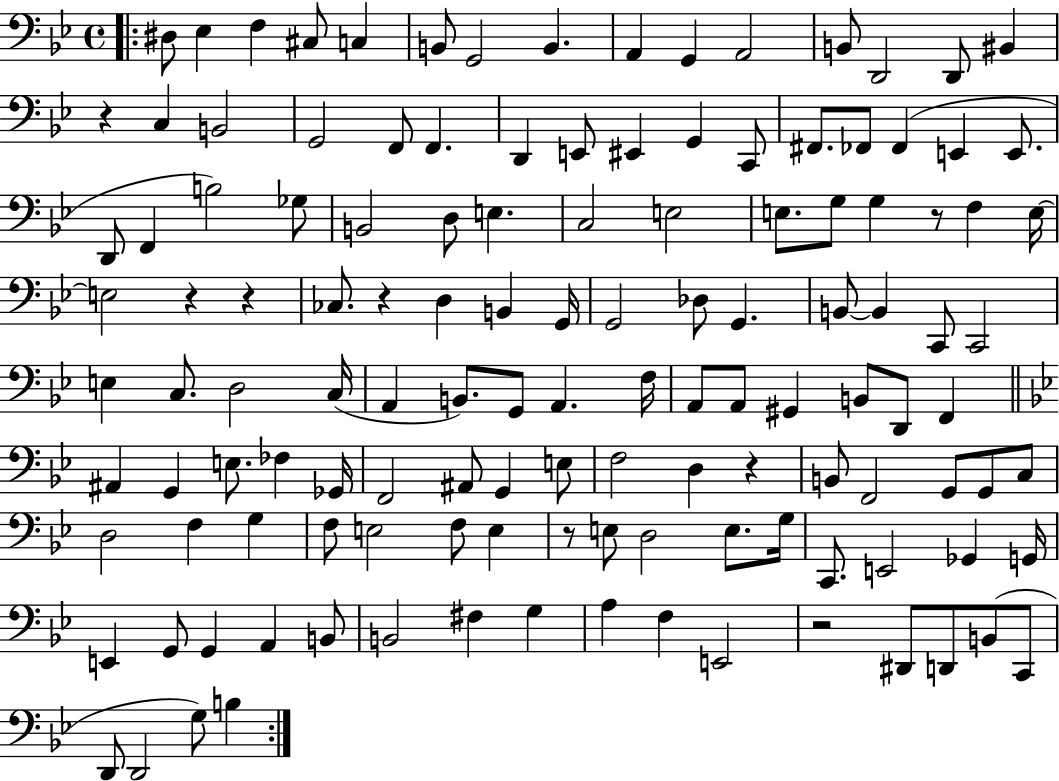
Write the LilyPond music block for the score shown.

{
  \clef bass
  \time 4/4
  \defaultTimeSignature
  \key bes \major
  \repeat volta 2 { \bar ".|:" dis8 ees4 f4 cis8 c4 | b,8 g,2 b,4. | a,4 g,4 a,2 | b,8 d,2 d,8 bis,4 | \break r4 c4 b,2 | g,2 f,8 f,4. | d,4 e,8 eis,4 g,4 c,8 | fis,8. fes,8 fes,4( e,4 e,8. | \break d,8 f,4 b2) ges8 | b,2 d8 e4. | c2 e2 | e8. g8 g4 r8 f4 e16~ | \break e2 r4 r4 | ces8. r4 d4 b,4 g,16 | g,2 des8 g,4. | b,8~ b,4 c,8 c,2 | \break e4 c8. d2 c16( | a,4 b,8.) g,8 a,4. f16 | a,8 a,8 gis,4 b,8 d,8 f,4 | \bar "||" \break \key bes \major ais,4 g,4 e8. fes4 ges,16 | f,2 ais,8 g,4 e8 | f2 d4 r4 | b,8 f,2 g,8 g,8 c8 | \break d2 f4 g4 | f8 e2 f8 e4 | r8 e8 d2 e8. g16 | c,8. e,2 ges,4 g,16 | \break e,4 g,8 g,4 a,4 b,8 | b,2 fis4 g4 | a4 f4 e,2 | r2 dis,8 d,8 b,8( c,8 | \break d,8 d,2 g8) b4 | }
}